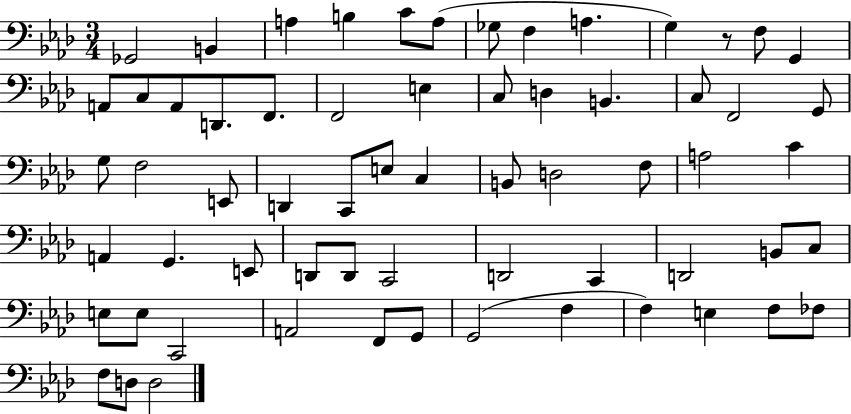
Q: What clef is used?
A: bass